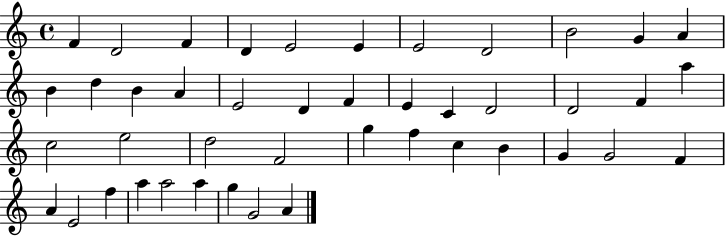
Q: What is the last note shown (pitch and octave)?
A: A4